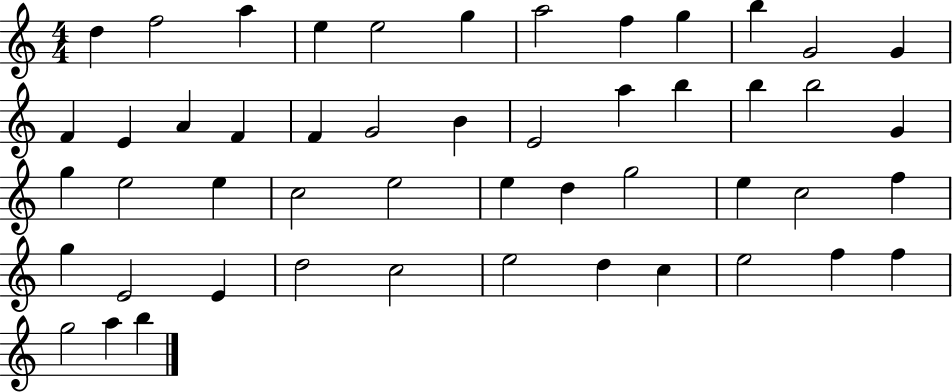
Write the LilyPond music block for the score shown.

{
  \clef treble
  \numericTimeSignature
  \time 4/4
  \key c \major
  d''4 f''2 a''4 | e''4 e''2 g''4 | a''2 f''4 g''4 | b''4 g'2 g'4 | \break f'4 e'4 a'4 f'4 | f'4 g'2 b'4 | e'2 a''4 b''4 | b''4 b''2 g'4 | \break g''4 e''2 e''4 | c''2 e''2 | e''4 d''4 g''2 | e''4 c''2 f''4 | \break g''4 e'2 e'4 | d''2 c''2 | e''2 d''4 c''4 | e''2 f''4 f''4 | \break g''2 a''4 b''4 | \bar "|."
}